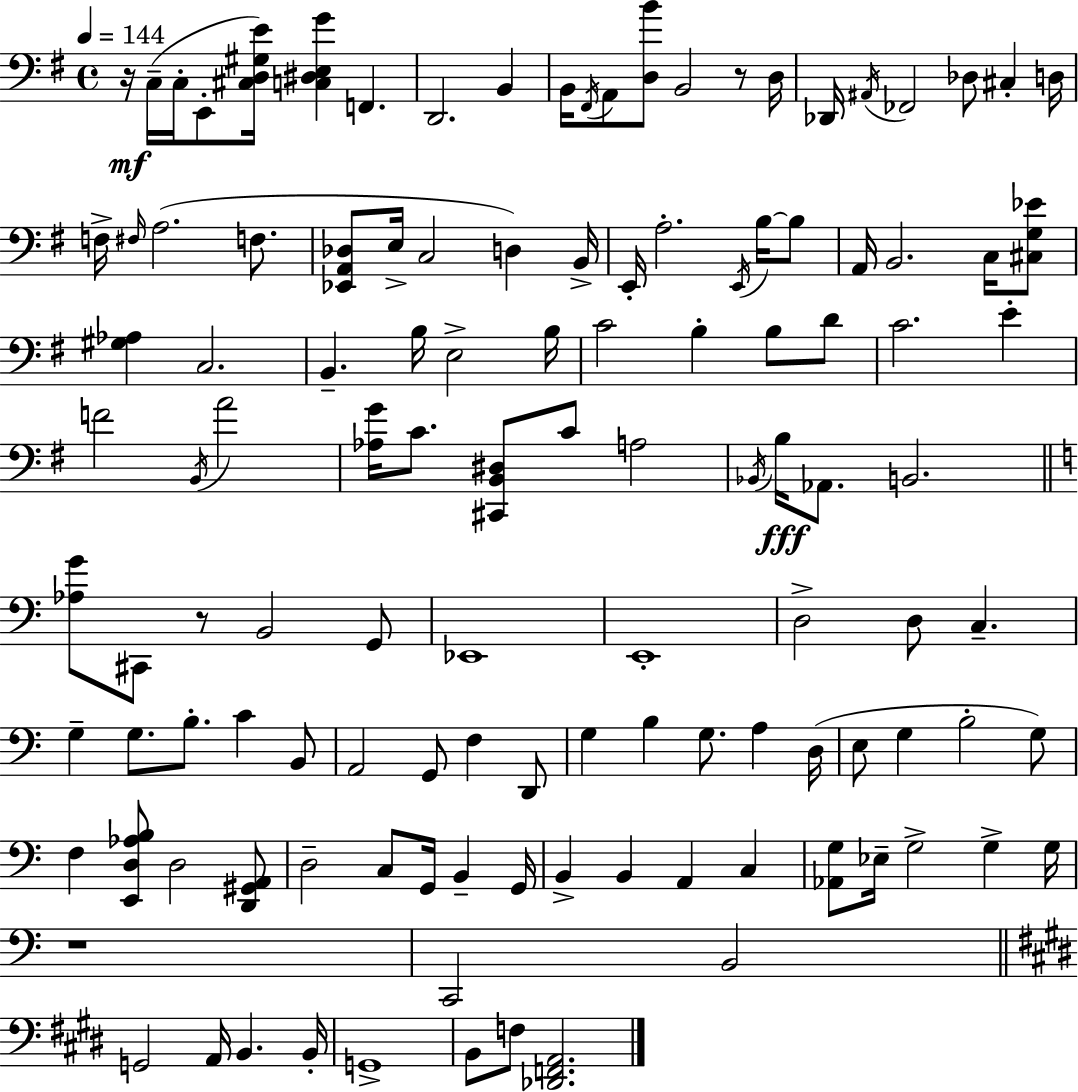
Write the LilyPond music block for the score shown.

{
  \clef bass
  \time 4/4
  \defaultTimeSignature
  \key e \minor
  \tempo 4 = 144
  r16\mf c16--( c16-. e,8-. <cis d gis e'>16) <c dis e g'>4 f,4. | d,2. b,4 | b,16 \acciaccatura { fis,16 } a,8 <d b'>8 b,2 r8 d16 | des,16 \acciaccatura { ais,16 } fes,2 des8 cis4-. d16 | \break f16-> \grace { fis16 } a2.( f8. | <ees, a, des>8 e16-> c2 d4) b,16-> | e,16-. a2.-. \acciaccatura { e,16 } b16~ b8 | a,16 b,2. c16 <cis g ees'>8 | \break <gis aes>4 c2. | b,4.-- b16 e2-> b16 | c'2 b4-. b8 d'8 | c'2. e'4-. | \break f'2 \acciaccatura { b,16 } a'2 | <aes g'>16 c'8. <cis, b, dis>8 c'8 a2 | \acciaccatura { bes,16 }\fff b16 aes,8. b,2. | \bar "||" \break \key a \minor <aes g'>8 cis,8 r8 b,2 g,8 | ees,1 | e,1-. | d2-> d8 c4.-- | \break g4-- g8. b8.-. c'4 b,8 | a,2 g,8 f4 d,8 | g4 b4 g8. a4 d16( | e8 g4 b2-. g8) | \break f4 <e, d aes b>8 d2 <d, gis, a,>8 | d2-- c8 g,16 b,4-- g,16 | b,4-> b,4 a,4 c4 | <aes, g>8 ees16-- g2-> g4-> g16 | \break r1 | c,2 b,2 | \bar "||" \break \key e \major g,2 a,16 b,4. b,16-. | g,1-> | b,8 f8 <des, f, a,>2. | \bar "|."
}